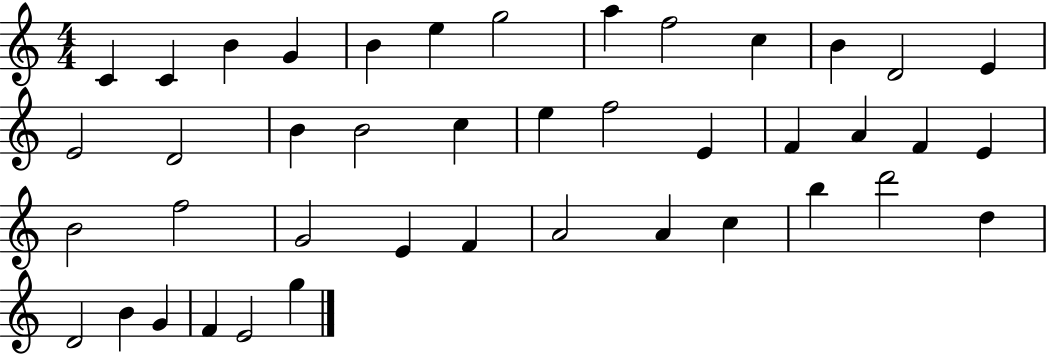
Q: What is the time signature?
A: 4/4